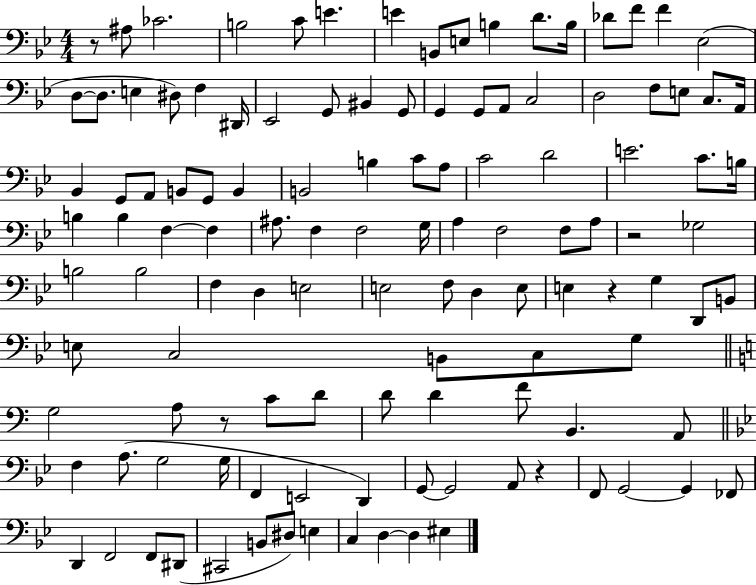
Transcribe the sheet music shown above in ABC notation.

X:1
T:
M:4/4
L:1/8
K:Bb clef=bass
z ^A, _C6 | =B,4 C =E3 | =E2 =B,, =E, =B,2 D3/2 =B,/2 | _D F F2 (E,4 |
D,- D,3/2 =E,2 ^D,) F,2 ^D,,/2 | E,,4 G,, ^B,,2 G,, | G,,2 G,, A,, C,4 | D,4 F, =E, C,3/2 A,,/2 |
B,,2 G,, A,, =B,, G,, =B,,2 | =B,,4 =B,2 C A, | C4 D4 | =E6 C3/2 =B,/2 |
=B,2 =B,2 F,2- F,2 | ^A,3/2 F,2 F,4 G,/2 | A,2 F,4 F, A, | z4 _G,4 |
=B,4 =B,4 | F,2 D,2 =E,4 | =E,4 F, D,2 =E, | =E,2 z2 G,2 D,, =B,, |
=E, C,4 =B,, C, G, ||
K:C clef=bass
G,4 A, z C D | D D2 F B,,3 A,, ||
K:Bb clef=bass
F,2 (A,3/2 G,4 G,/2 | F,,2 =E,,4 D,,2) | G,,- G,,4 A,, z2 | F,, G,,4- G,,2 _F,, |
D,,2 F,,4 F,, (^D,, | ^C,,4 =B,, ^D,) =E,2 | C,2 D,2- D,2 ^E,2 |]